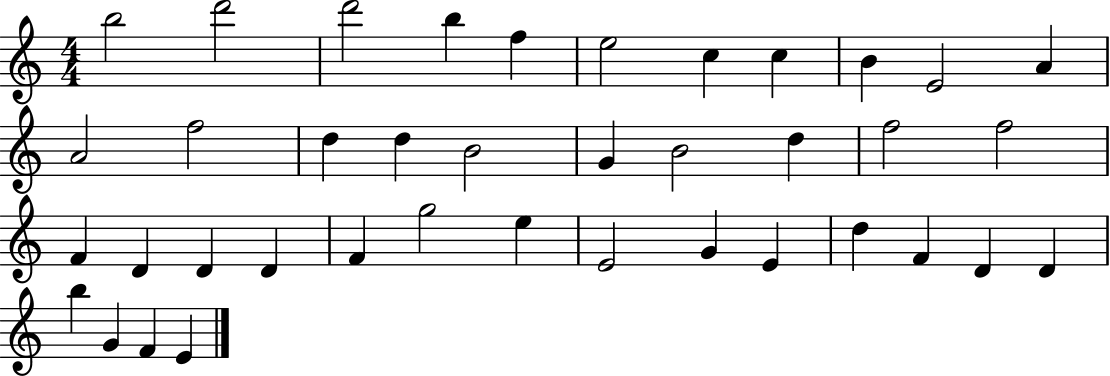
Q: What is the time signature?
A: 4/4